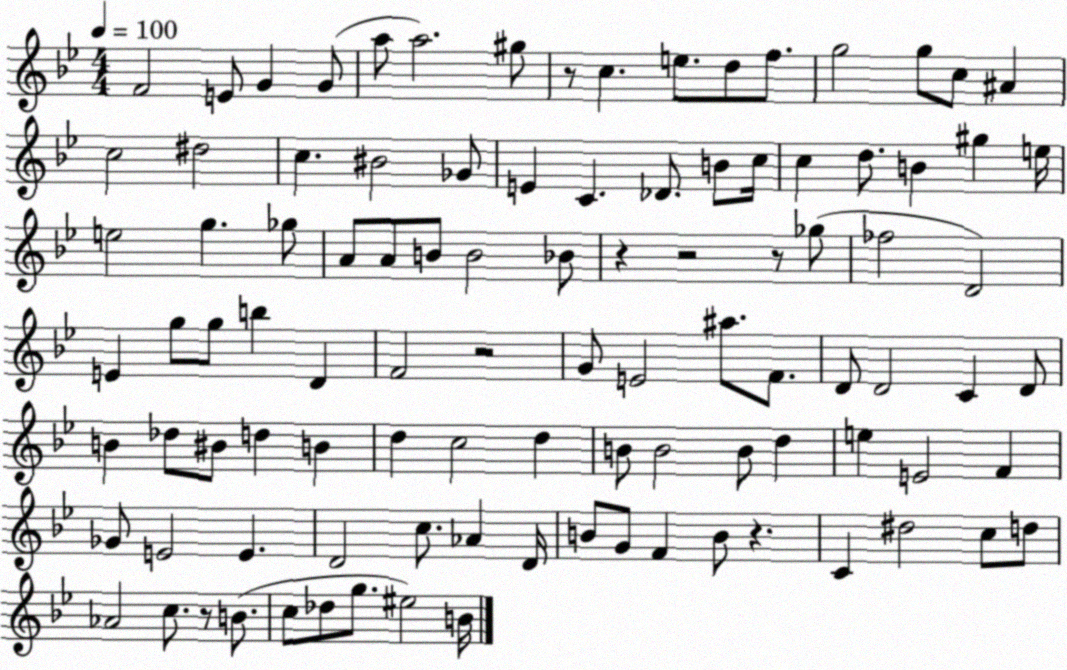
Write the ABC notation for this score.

X:1
T:
M:4/4
L:1/8
Q:1/4=100
K:Bb
F4 =E G2 (G | a a6) ^g | z c3 =e3/2 d f3/2 | g4 g c ^A2 |
c4 ^d4 | c3 ^B4 _G | =E2 C3 _D3/2 =B c/2 | c2 d3/2 =B2 ^g2 =e/2 |
=e4 g3 _g | A A =B =B4 _B | z2 z4 z (_g | _f4 D4) |
=E2 g g =b2 D2 | F4 z4 | G =E4 ^a3/2 F3/2 | D D4 C2 D |
=B2 _d ^B =d2 =B2 | d2 c4 d2 | =B =B4 =B d2 | =e2 =E4 F2 |
_G =E4 =E3 | D4 c3/2 _A2 D/2 | =B G F2 =B z3 | C2 ^d4 c =d |
_A4 c3/2 z (=B3/2 | c _d g3/2 ^e4) =B/2 |]